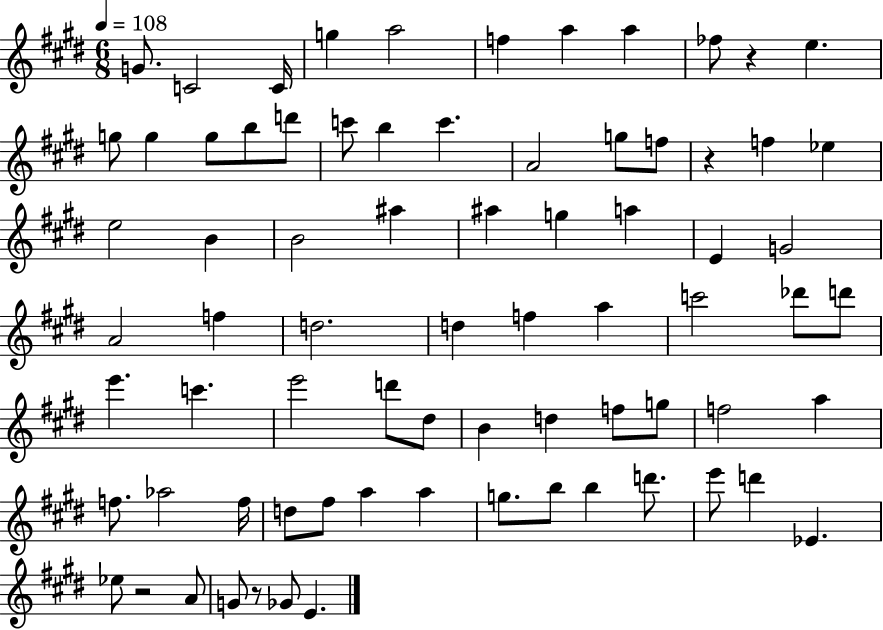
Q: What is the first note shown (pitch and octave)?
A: G4